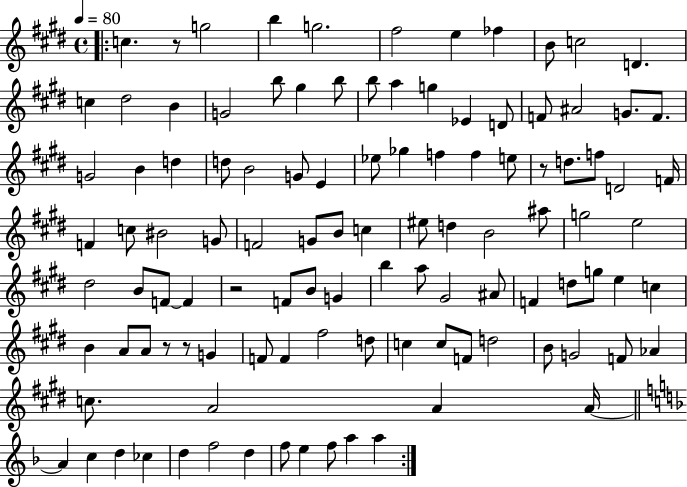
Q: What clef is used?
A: treble